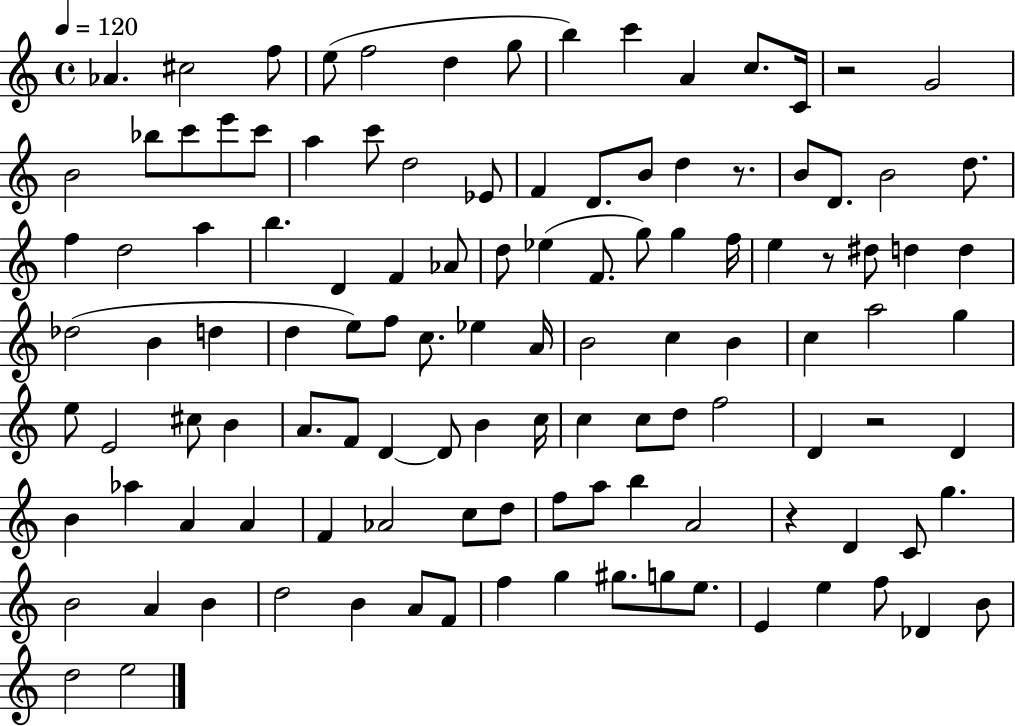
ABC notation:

X:1
T:
M:C
L:1/8
Q:1/4=120
K:C
_A3 ^c4 f | (e f4 d2 g | b2) c'2 A2 c3/2 C/2 | z4 G4 |
B4 _b c' e' c' | a2 c' d4 _E | F2 D3/2 B d2 z3/2 | B D3/2 B4 d3/2 |
f2 d4 a2 | b3 D2 F2 _A | d (_e2 F3/2 g) g2 f/2 | e2 z ^d =d2 =d2 |
(_d4 B2 =d2 | d2 e) f c3/2 _e2 A/2 | B4 c2 B2 | c2 a4 g2 |
e E4 ^c B2 | A3/2 F D2- D B2 c/2 | c2 c d f4 | D2 z4 D2 |
B2 _a2 =A2 =A2 | F2 _A4 c d | f a b2 A4 | z2 D2 C g3 |
B4 A2 B2 | d4 B2 A F | f2 g2 ^g3/2 =g e3/2 | E2 e2 f _D2 B |
d4 e4 |]